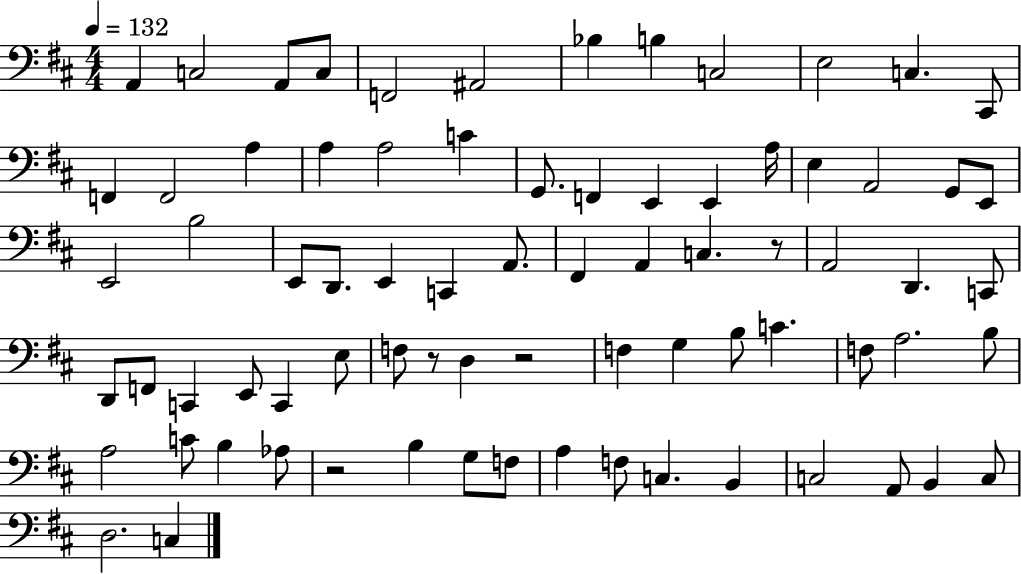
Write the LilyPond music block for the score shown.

{
  \clef bass
  \numericTimeSignature
  \time 4/4
  \key d \major
  \tempo 4 = 132
  a,4 c2 a,8 c8 | f,2 ais,2 | bes4 b4 c2 | e2 c4. cis,8 | \break f,4 f,2 a4 | a4 a2 c'4 | g,8. f,4 e,4 e,4 a16 | e4 a,2 g,8 e,8 | \break e,2 b2 | e,8 d,8. e,4 c,4 a,8. | fis,4 a,4 c4. r8 | a,2 d,4. c,8 | \break d,8 f,8 c,4 e,8 c,4 e8 | f8 r8 d4 r2 | f4 g4 b8 c'4. | f8 a2. b8 | \break a2 c'8 b4 aes8 | r2 b4 g8 f8 | a4 f8 c4. b,4 | c2 a,8 b,4 c8 | \break d2. c4 | \bar "|."
}